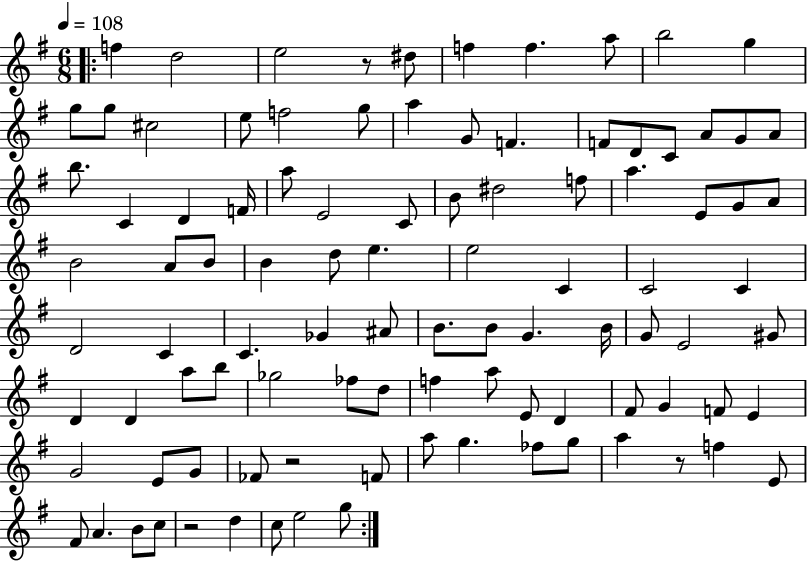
X:1
T:
M:6/8
L:1/8
Q:1/4=108
K:G
|: =f2 d4 | e4 z ^d | =f2 =f3 a | b4 g2 |
g g ^c4 | e =f4 g | a2 G =F3 | =F D C A G A |
b3/2 C2 D2 =F/2 | a E4 C | B ^d4 =f | a3 E G A |
B4 A B | B2 d e3 | e4 C2 | C4 C2 |
D4 C2 | C3 _G2 ^A | B3/2 B G3 B/2 | G E4 ^G |
D2 D2 a b | _g4 _f d | =f2 a E D2 | F G2 =F E2 |
G4 E G | _F z4 =F | a g3 _f g | a2 z =f2 E |
F A3 B c | z4 d2 | c e4 g :|